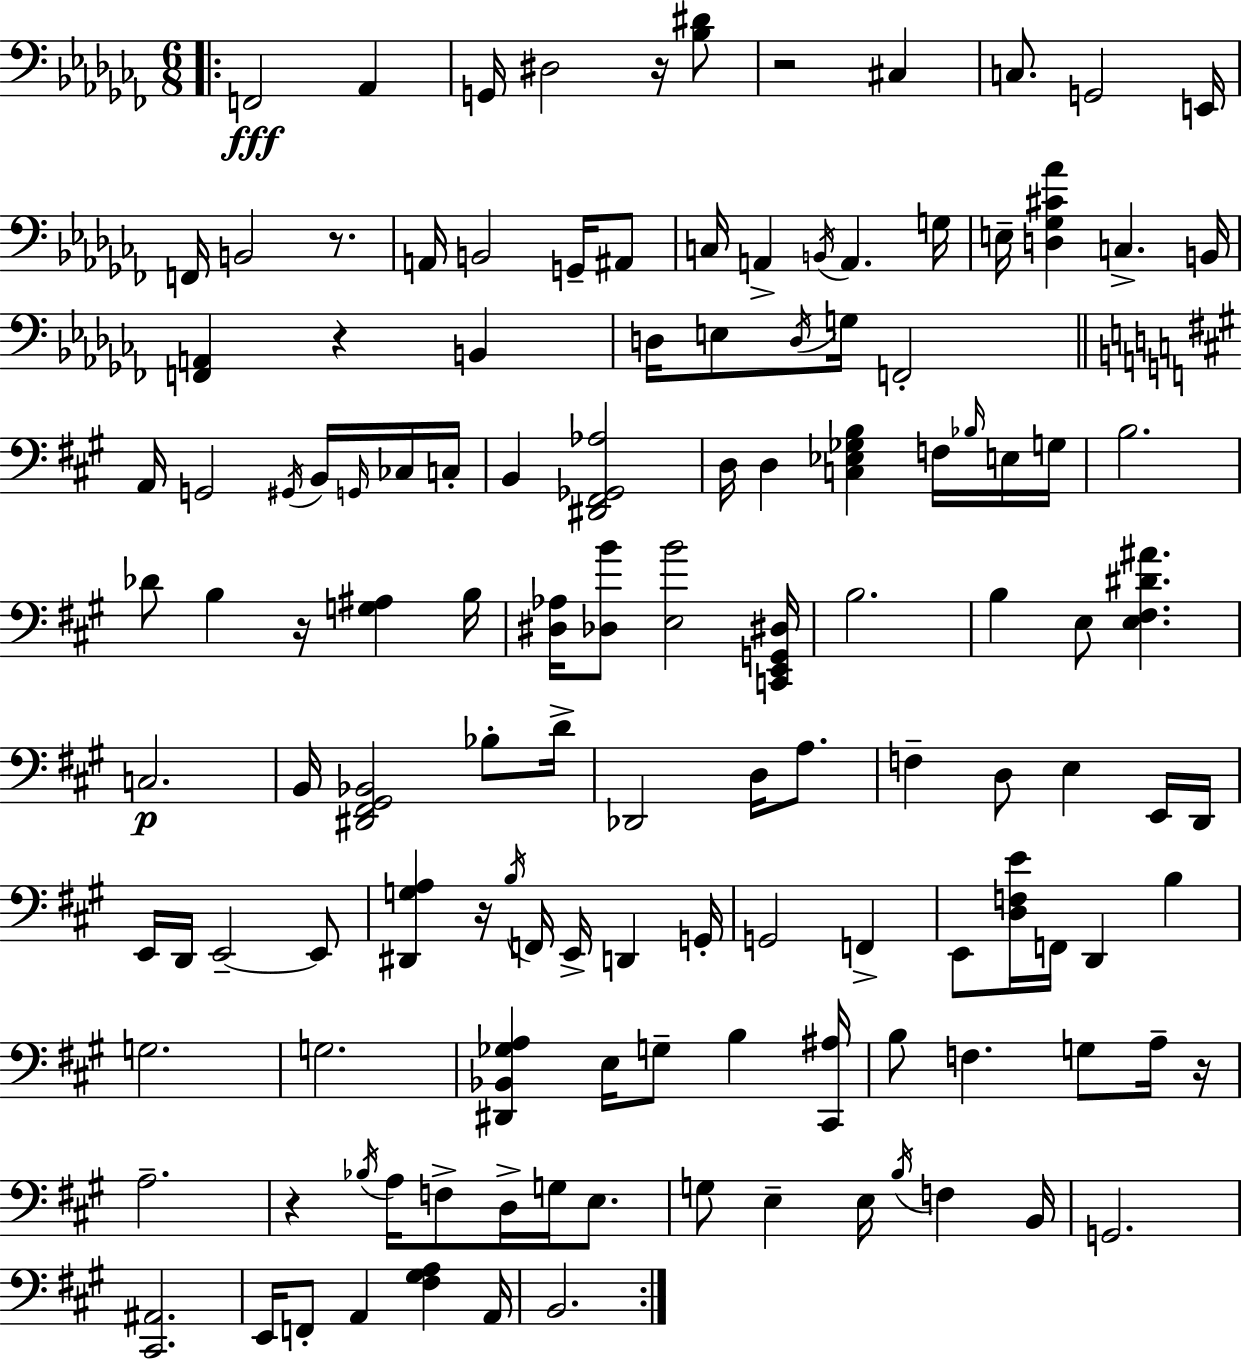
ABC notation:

X:1
T:
M:6/8
L:1/8
K:Abm clef=bass
|: !fff!=F,,4 A,,2 | =G,,/2 ^D,4 z/2 [B,^D] | z4 ^C,2 | =C,3/2 =G,,4 =E,,/2 |
=F,,/2 =B,,4 z3/2 | =A,,/2 =B,,4 !tenuto!=G,,/2 ^A,, | =C,/2 !accent!=A,,2 {/=B,,/2} =A,,3 =G,/2 | !tenuto!=E,/2 [=D,G,^CA]2 !accent!=C,3 =B,,/2 |
[=F,,=A,,]2 z2 =B,,2 | =D,/2 =E, {/=D,/2} =G,/2 .=F,,4 ||
K:A clef=bass
A,,/2 =G,,4 {/^G,,/2} B,,/2 {=G,,/2} _C,/2 .=C,/2 | B,,2 [^D,,F,,_G,,_A,]4 | D,/2 D,2 [=C,_E,_G,B,]2 =F,/2 {_B,/2} =E,/2 =G,/2 | B,6 |
_D B,2 z/2 [=G,^A,]2 B,/2 | [^D,_A,]/2 [_D,B] [E,B]4 [=C,,E,,=G,,^D,]/2 | B,6 | B,2 E, [E,F,^D^A]3 |
!p!=C,6 | B,,/2 [^D,,F,,G,,_B,,]4 ._B, !accent!=D/2 | _D,,4 =D,/2 A,3/2 | !tenuto!=F,2 D, E,2 E,,/2 D,,/2 |
E,,/2 D,,/2 !tenuto!E,,4- E,, | [^D,,=G,A,]2 z/2 {/B,/2} =F,,/2 !accent!E,,/2 =D,,2 .=G,,/2 | =G,,4 !accent!=F,,2 | E,, [D,=F,E]/2 =F,,/2 D,,2 B,2 |
=G,6 | =G,6 | [^D,,_B,,_G,A,]2 E,/2 !tenuto!=G, =B,2 [C,,^A,]/2 | B, =F,3 =G, !tenuto!A,/2 z/2 |
!tenuto!A,6 | z2 {/_B,/2} A,/2 !accent!=F, !accent!D,/2 =G,/2 E,3/2 | =G, !tenuto!E,2 E,/2 {/B,/2} =F,2 B,,/2 | =G,,6 |
[C,,^A,,]6 | E,,/2 .=F,, A,,2 [^F,G,A,]2 A,,/2 | B,,6 :|